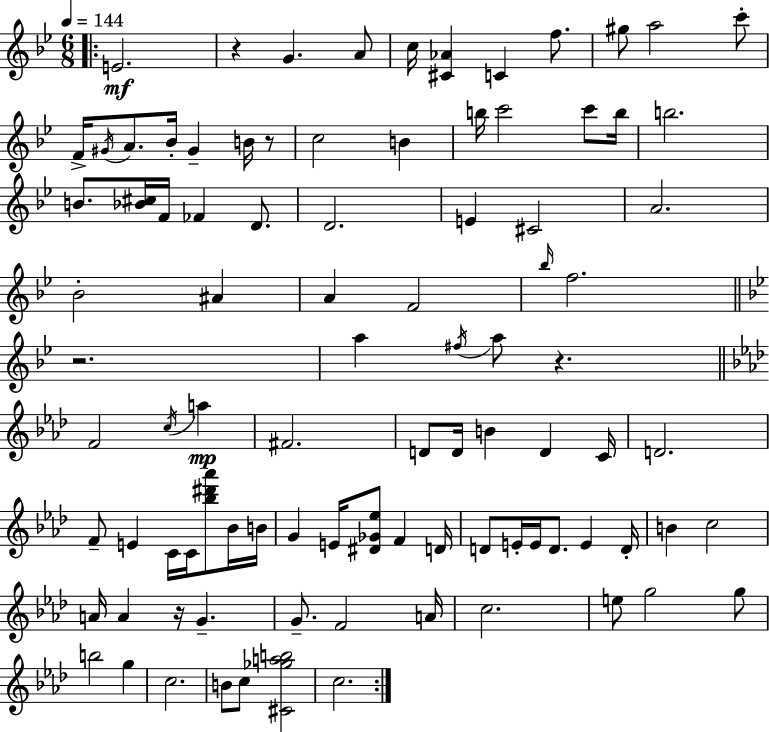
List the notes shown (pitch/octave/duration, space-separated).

E4/h. R/q G4/q. A4/e C5/s [C#4,Ab4]/q C4/q F5/e. G#5/e A5/h C6/e F4/s {G#4/s} A4/e. Bb4/s G#4/q B4/s R/e C5/h B4/q B5/s C6/h C6/e B5/s B5/h. B4/e. [Bb4,C#5]/s F4/s Fb4/q D4/e. D4/h. E4/q C#4/h A4/h. Bb4/h A#4/q A4/q F4/h {Bb5/s} F5/h. R/h. A5/q {F#5/s} A5/e R/q. F4/h {C5/s} A5/q F#4/h. D4/e D4/s B4/q D4/q C4/s D4/h. F4/e E4/q C4/s C4/s [Bb5,D#6,Ab6]/e Bb4/s B4/s G4/q E4/s [D#4,Gb4,Eb5]/e F4/q D4/s D4/e E4/s E4/s D4/e. E4/q D4/s B4/q C5/h A4/s A4/q R/s G4/q. G4/e. F4/h A4/s C5/h. E5/e G5/h G5/e B5/h G5/q C5/h. B4/e C5/e [C#4,Gb5,A5,B5]/h C5/h.